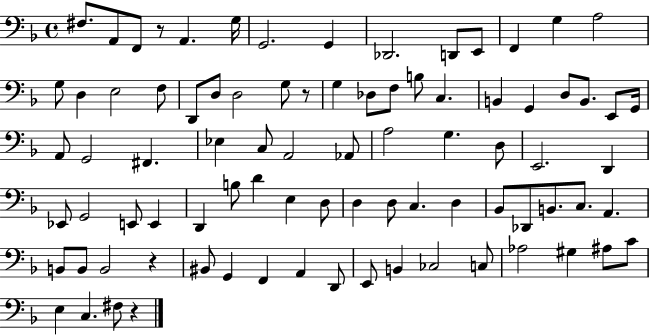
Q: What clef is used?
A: bass